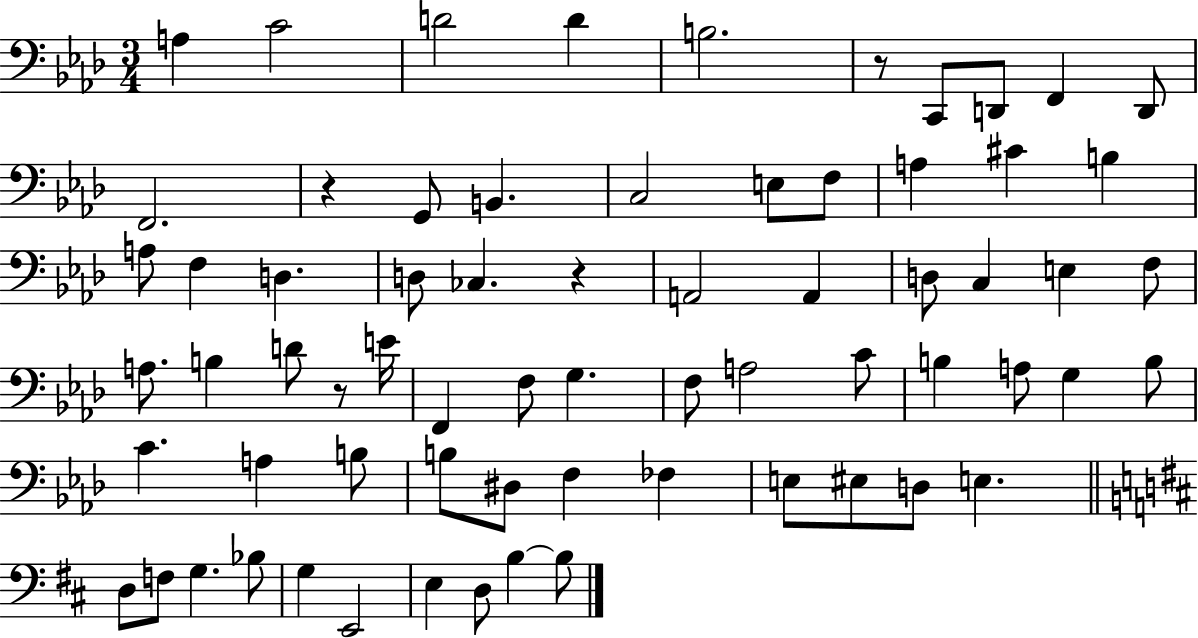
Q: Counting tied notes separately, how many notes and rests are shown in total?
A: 68